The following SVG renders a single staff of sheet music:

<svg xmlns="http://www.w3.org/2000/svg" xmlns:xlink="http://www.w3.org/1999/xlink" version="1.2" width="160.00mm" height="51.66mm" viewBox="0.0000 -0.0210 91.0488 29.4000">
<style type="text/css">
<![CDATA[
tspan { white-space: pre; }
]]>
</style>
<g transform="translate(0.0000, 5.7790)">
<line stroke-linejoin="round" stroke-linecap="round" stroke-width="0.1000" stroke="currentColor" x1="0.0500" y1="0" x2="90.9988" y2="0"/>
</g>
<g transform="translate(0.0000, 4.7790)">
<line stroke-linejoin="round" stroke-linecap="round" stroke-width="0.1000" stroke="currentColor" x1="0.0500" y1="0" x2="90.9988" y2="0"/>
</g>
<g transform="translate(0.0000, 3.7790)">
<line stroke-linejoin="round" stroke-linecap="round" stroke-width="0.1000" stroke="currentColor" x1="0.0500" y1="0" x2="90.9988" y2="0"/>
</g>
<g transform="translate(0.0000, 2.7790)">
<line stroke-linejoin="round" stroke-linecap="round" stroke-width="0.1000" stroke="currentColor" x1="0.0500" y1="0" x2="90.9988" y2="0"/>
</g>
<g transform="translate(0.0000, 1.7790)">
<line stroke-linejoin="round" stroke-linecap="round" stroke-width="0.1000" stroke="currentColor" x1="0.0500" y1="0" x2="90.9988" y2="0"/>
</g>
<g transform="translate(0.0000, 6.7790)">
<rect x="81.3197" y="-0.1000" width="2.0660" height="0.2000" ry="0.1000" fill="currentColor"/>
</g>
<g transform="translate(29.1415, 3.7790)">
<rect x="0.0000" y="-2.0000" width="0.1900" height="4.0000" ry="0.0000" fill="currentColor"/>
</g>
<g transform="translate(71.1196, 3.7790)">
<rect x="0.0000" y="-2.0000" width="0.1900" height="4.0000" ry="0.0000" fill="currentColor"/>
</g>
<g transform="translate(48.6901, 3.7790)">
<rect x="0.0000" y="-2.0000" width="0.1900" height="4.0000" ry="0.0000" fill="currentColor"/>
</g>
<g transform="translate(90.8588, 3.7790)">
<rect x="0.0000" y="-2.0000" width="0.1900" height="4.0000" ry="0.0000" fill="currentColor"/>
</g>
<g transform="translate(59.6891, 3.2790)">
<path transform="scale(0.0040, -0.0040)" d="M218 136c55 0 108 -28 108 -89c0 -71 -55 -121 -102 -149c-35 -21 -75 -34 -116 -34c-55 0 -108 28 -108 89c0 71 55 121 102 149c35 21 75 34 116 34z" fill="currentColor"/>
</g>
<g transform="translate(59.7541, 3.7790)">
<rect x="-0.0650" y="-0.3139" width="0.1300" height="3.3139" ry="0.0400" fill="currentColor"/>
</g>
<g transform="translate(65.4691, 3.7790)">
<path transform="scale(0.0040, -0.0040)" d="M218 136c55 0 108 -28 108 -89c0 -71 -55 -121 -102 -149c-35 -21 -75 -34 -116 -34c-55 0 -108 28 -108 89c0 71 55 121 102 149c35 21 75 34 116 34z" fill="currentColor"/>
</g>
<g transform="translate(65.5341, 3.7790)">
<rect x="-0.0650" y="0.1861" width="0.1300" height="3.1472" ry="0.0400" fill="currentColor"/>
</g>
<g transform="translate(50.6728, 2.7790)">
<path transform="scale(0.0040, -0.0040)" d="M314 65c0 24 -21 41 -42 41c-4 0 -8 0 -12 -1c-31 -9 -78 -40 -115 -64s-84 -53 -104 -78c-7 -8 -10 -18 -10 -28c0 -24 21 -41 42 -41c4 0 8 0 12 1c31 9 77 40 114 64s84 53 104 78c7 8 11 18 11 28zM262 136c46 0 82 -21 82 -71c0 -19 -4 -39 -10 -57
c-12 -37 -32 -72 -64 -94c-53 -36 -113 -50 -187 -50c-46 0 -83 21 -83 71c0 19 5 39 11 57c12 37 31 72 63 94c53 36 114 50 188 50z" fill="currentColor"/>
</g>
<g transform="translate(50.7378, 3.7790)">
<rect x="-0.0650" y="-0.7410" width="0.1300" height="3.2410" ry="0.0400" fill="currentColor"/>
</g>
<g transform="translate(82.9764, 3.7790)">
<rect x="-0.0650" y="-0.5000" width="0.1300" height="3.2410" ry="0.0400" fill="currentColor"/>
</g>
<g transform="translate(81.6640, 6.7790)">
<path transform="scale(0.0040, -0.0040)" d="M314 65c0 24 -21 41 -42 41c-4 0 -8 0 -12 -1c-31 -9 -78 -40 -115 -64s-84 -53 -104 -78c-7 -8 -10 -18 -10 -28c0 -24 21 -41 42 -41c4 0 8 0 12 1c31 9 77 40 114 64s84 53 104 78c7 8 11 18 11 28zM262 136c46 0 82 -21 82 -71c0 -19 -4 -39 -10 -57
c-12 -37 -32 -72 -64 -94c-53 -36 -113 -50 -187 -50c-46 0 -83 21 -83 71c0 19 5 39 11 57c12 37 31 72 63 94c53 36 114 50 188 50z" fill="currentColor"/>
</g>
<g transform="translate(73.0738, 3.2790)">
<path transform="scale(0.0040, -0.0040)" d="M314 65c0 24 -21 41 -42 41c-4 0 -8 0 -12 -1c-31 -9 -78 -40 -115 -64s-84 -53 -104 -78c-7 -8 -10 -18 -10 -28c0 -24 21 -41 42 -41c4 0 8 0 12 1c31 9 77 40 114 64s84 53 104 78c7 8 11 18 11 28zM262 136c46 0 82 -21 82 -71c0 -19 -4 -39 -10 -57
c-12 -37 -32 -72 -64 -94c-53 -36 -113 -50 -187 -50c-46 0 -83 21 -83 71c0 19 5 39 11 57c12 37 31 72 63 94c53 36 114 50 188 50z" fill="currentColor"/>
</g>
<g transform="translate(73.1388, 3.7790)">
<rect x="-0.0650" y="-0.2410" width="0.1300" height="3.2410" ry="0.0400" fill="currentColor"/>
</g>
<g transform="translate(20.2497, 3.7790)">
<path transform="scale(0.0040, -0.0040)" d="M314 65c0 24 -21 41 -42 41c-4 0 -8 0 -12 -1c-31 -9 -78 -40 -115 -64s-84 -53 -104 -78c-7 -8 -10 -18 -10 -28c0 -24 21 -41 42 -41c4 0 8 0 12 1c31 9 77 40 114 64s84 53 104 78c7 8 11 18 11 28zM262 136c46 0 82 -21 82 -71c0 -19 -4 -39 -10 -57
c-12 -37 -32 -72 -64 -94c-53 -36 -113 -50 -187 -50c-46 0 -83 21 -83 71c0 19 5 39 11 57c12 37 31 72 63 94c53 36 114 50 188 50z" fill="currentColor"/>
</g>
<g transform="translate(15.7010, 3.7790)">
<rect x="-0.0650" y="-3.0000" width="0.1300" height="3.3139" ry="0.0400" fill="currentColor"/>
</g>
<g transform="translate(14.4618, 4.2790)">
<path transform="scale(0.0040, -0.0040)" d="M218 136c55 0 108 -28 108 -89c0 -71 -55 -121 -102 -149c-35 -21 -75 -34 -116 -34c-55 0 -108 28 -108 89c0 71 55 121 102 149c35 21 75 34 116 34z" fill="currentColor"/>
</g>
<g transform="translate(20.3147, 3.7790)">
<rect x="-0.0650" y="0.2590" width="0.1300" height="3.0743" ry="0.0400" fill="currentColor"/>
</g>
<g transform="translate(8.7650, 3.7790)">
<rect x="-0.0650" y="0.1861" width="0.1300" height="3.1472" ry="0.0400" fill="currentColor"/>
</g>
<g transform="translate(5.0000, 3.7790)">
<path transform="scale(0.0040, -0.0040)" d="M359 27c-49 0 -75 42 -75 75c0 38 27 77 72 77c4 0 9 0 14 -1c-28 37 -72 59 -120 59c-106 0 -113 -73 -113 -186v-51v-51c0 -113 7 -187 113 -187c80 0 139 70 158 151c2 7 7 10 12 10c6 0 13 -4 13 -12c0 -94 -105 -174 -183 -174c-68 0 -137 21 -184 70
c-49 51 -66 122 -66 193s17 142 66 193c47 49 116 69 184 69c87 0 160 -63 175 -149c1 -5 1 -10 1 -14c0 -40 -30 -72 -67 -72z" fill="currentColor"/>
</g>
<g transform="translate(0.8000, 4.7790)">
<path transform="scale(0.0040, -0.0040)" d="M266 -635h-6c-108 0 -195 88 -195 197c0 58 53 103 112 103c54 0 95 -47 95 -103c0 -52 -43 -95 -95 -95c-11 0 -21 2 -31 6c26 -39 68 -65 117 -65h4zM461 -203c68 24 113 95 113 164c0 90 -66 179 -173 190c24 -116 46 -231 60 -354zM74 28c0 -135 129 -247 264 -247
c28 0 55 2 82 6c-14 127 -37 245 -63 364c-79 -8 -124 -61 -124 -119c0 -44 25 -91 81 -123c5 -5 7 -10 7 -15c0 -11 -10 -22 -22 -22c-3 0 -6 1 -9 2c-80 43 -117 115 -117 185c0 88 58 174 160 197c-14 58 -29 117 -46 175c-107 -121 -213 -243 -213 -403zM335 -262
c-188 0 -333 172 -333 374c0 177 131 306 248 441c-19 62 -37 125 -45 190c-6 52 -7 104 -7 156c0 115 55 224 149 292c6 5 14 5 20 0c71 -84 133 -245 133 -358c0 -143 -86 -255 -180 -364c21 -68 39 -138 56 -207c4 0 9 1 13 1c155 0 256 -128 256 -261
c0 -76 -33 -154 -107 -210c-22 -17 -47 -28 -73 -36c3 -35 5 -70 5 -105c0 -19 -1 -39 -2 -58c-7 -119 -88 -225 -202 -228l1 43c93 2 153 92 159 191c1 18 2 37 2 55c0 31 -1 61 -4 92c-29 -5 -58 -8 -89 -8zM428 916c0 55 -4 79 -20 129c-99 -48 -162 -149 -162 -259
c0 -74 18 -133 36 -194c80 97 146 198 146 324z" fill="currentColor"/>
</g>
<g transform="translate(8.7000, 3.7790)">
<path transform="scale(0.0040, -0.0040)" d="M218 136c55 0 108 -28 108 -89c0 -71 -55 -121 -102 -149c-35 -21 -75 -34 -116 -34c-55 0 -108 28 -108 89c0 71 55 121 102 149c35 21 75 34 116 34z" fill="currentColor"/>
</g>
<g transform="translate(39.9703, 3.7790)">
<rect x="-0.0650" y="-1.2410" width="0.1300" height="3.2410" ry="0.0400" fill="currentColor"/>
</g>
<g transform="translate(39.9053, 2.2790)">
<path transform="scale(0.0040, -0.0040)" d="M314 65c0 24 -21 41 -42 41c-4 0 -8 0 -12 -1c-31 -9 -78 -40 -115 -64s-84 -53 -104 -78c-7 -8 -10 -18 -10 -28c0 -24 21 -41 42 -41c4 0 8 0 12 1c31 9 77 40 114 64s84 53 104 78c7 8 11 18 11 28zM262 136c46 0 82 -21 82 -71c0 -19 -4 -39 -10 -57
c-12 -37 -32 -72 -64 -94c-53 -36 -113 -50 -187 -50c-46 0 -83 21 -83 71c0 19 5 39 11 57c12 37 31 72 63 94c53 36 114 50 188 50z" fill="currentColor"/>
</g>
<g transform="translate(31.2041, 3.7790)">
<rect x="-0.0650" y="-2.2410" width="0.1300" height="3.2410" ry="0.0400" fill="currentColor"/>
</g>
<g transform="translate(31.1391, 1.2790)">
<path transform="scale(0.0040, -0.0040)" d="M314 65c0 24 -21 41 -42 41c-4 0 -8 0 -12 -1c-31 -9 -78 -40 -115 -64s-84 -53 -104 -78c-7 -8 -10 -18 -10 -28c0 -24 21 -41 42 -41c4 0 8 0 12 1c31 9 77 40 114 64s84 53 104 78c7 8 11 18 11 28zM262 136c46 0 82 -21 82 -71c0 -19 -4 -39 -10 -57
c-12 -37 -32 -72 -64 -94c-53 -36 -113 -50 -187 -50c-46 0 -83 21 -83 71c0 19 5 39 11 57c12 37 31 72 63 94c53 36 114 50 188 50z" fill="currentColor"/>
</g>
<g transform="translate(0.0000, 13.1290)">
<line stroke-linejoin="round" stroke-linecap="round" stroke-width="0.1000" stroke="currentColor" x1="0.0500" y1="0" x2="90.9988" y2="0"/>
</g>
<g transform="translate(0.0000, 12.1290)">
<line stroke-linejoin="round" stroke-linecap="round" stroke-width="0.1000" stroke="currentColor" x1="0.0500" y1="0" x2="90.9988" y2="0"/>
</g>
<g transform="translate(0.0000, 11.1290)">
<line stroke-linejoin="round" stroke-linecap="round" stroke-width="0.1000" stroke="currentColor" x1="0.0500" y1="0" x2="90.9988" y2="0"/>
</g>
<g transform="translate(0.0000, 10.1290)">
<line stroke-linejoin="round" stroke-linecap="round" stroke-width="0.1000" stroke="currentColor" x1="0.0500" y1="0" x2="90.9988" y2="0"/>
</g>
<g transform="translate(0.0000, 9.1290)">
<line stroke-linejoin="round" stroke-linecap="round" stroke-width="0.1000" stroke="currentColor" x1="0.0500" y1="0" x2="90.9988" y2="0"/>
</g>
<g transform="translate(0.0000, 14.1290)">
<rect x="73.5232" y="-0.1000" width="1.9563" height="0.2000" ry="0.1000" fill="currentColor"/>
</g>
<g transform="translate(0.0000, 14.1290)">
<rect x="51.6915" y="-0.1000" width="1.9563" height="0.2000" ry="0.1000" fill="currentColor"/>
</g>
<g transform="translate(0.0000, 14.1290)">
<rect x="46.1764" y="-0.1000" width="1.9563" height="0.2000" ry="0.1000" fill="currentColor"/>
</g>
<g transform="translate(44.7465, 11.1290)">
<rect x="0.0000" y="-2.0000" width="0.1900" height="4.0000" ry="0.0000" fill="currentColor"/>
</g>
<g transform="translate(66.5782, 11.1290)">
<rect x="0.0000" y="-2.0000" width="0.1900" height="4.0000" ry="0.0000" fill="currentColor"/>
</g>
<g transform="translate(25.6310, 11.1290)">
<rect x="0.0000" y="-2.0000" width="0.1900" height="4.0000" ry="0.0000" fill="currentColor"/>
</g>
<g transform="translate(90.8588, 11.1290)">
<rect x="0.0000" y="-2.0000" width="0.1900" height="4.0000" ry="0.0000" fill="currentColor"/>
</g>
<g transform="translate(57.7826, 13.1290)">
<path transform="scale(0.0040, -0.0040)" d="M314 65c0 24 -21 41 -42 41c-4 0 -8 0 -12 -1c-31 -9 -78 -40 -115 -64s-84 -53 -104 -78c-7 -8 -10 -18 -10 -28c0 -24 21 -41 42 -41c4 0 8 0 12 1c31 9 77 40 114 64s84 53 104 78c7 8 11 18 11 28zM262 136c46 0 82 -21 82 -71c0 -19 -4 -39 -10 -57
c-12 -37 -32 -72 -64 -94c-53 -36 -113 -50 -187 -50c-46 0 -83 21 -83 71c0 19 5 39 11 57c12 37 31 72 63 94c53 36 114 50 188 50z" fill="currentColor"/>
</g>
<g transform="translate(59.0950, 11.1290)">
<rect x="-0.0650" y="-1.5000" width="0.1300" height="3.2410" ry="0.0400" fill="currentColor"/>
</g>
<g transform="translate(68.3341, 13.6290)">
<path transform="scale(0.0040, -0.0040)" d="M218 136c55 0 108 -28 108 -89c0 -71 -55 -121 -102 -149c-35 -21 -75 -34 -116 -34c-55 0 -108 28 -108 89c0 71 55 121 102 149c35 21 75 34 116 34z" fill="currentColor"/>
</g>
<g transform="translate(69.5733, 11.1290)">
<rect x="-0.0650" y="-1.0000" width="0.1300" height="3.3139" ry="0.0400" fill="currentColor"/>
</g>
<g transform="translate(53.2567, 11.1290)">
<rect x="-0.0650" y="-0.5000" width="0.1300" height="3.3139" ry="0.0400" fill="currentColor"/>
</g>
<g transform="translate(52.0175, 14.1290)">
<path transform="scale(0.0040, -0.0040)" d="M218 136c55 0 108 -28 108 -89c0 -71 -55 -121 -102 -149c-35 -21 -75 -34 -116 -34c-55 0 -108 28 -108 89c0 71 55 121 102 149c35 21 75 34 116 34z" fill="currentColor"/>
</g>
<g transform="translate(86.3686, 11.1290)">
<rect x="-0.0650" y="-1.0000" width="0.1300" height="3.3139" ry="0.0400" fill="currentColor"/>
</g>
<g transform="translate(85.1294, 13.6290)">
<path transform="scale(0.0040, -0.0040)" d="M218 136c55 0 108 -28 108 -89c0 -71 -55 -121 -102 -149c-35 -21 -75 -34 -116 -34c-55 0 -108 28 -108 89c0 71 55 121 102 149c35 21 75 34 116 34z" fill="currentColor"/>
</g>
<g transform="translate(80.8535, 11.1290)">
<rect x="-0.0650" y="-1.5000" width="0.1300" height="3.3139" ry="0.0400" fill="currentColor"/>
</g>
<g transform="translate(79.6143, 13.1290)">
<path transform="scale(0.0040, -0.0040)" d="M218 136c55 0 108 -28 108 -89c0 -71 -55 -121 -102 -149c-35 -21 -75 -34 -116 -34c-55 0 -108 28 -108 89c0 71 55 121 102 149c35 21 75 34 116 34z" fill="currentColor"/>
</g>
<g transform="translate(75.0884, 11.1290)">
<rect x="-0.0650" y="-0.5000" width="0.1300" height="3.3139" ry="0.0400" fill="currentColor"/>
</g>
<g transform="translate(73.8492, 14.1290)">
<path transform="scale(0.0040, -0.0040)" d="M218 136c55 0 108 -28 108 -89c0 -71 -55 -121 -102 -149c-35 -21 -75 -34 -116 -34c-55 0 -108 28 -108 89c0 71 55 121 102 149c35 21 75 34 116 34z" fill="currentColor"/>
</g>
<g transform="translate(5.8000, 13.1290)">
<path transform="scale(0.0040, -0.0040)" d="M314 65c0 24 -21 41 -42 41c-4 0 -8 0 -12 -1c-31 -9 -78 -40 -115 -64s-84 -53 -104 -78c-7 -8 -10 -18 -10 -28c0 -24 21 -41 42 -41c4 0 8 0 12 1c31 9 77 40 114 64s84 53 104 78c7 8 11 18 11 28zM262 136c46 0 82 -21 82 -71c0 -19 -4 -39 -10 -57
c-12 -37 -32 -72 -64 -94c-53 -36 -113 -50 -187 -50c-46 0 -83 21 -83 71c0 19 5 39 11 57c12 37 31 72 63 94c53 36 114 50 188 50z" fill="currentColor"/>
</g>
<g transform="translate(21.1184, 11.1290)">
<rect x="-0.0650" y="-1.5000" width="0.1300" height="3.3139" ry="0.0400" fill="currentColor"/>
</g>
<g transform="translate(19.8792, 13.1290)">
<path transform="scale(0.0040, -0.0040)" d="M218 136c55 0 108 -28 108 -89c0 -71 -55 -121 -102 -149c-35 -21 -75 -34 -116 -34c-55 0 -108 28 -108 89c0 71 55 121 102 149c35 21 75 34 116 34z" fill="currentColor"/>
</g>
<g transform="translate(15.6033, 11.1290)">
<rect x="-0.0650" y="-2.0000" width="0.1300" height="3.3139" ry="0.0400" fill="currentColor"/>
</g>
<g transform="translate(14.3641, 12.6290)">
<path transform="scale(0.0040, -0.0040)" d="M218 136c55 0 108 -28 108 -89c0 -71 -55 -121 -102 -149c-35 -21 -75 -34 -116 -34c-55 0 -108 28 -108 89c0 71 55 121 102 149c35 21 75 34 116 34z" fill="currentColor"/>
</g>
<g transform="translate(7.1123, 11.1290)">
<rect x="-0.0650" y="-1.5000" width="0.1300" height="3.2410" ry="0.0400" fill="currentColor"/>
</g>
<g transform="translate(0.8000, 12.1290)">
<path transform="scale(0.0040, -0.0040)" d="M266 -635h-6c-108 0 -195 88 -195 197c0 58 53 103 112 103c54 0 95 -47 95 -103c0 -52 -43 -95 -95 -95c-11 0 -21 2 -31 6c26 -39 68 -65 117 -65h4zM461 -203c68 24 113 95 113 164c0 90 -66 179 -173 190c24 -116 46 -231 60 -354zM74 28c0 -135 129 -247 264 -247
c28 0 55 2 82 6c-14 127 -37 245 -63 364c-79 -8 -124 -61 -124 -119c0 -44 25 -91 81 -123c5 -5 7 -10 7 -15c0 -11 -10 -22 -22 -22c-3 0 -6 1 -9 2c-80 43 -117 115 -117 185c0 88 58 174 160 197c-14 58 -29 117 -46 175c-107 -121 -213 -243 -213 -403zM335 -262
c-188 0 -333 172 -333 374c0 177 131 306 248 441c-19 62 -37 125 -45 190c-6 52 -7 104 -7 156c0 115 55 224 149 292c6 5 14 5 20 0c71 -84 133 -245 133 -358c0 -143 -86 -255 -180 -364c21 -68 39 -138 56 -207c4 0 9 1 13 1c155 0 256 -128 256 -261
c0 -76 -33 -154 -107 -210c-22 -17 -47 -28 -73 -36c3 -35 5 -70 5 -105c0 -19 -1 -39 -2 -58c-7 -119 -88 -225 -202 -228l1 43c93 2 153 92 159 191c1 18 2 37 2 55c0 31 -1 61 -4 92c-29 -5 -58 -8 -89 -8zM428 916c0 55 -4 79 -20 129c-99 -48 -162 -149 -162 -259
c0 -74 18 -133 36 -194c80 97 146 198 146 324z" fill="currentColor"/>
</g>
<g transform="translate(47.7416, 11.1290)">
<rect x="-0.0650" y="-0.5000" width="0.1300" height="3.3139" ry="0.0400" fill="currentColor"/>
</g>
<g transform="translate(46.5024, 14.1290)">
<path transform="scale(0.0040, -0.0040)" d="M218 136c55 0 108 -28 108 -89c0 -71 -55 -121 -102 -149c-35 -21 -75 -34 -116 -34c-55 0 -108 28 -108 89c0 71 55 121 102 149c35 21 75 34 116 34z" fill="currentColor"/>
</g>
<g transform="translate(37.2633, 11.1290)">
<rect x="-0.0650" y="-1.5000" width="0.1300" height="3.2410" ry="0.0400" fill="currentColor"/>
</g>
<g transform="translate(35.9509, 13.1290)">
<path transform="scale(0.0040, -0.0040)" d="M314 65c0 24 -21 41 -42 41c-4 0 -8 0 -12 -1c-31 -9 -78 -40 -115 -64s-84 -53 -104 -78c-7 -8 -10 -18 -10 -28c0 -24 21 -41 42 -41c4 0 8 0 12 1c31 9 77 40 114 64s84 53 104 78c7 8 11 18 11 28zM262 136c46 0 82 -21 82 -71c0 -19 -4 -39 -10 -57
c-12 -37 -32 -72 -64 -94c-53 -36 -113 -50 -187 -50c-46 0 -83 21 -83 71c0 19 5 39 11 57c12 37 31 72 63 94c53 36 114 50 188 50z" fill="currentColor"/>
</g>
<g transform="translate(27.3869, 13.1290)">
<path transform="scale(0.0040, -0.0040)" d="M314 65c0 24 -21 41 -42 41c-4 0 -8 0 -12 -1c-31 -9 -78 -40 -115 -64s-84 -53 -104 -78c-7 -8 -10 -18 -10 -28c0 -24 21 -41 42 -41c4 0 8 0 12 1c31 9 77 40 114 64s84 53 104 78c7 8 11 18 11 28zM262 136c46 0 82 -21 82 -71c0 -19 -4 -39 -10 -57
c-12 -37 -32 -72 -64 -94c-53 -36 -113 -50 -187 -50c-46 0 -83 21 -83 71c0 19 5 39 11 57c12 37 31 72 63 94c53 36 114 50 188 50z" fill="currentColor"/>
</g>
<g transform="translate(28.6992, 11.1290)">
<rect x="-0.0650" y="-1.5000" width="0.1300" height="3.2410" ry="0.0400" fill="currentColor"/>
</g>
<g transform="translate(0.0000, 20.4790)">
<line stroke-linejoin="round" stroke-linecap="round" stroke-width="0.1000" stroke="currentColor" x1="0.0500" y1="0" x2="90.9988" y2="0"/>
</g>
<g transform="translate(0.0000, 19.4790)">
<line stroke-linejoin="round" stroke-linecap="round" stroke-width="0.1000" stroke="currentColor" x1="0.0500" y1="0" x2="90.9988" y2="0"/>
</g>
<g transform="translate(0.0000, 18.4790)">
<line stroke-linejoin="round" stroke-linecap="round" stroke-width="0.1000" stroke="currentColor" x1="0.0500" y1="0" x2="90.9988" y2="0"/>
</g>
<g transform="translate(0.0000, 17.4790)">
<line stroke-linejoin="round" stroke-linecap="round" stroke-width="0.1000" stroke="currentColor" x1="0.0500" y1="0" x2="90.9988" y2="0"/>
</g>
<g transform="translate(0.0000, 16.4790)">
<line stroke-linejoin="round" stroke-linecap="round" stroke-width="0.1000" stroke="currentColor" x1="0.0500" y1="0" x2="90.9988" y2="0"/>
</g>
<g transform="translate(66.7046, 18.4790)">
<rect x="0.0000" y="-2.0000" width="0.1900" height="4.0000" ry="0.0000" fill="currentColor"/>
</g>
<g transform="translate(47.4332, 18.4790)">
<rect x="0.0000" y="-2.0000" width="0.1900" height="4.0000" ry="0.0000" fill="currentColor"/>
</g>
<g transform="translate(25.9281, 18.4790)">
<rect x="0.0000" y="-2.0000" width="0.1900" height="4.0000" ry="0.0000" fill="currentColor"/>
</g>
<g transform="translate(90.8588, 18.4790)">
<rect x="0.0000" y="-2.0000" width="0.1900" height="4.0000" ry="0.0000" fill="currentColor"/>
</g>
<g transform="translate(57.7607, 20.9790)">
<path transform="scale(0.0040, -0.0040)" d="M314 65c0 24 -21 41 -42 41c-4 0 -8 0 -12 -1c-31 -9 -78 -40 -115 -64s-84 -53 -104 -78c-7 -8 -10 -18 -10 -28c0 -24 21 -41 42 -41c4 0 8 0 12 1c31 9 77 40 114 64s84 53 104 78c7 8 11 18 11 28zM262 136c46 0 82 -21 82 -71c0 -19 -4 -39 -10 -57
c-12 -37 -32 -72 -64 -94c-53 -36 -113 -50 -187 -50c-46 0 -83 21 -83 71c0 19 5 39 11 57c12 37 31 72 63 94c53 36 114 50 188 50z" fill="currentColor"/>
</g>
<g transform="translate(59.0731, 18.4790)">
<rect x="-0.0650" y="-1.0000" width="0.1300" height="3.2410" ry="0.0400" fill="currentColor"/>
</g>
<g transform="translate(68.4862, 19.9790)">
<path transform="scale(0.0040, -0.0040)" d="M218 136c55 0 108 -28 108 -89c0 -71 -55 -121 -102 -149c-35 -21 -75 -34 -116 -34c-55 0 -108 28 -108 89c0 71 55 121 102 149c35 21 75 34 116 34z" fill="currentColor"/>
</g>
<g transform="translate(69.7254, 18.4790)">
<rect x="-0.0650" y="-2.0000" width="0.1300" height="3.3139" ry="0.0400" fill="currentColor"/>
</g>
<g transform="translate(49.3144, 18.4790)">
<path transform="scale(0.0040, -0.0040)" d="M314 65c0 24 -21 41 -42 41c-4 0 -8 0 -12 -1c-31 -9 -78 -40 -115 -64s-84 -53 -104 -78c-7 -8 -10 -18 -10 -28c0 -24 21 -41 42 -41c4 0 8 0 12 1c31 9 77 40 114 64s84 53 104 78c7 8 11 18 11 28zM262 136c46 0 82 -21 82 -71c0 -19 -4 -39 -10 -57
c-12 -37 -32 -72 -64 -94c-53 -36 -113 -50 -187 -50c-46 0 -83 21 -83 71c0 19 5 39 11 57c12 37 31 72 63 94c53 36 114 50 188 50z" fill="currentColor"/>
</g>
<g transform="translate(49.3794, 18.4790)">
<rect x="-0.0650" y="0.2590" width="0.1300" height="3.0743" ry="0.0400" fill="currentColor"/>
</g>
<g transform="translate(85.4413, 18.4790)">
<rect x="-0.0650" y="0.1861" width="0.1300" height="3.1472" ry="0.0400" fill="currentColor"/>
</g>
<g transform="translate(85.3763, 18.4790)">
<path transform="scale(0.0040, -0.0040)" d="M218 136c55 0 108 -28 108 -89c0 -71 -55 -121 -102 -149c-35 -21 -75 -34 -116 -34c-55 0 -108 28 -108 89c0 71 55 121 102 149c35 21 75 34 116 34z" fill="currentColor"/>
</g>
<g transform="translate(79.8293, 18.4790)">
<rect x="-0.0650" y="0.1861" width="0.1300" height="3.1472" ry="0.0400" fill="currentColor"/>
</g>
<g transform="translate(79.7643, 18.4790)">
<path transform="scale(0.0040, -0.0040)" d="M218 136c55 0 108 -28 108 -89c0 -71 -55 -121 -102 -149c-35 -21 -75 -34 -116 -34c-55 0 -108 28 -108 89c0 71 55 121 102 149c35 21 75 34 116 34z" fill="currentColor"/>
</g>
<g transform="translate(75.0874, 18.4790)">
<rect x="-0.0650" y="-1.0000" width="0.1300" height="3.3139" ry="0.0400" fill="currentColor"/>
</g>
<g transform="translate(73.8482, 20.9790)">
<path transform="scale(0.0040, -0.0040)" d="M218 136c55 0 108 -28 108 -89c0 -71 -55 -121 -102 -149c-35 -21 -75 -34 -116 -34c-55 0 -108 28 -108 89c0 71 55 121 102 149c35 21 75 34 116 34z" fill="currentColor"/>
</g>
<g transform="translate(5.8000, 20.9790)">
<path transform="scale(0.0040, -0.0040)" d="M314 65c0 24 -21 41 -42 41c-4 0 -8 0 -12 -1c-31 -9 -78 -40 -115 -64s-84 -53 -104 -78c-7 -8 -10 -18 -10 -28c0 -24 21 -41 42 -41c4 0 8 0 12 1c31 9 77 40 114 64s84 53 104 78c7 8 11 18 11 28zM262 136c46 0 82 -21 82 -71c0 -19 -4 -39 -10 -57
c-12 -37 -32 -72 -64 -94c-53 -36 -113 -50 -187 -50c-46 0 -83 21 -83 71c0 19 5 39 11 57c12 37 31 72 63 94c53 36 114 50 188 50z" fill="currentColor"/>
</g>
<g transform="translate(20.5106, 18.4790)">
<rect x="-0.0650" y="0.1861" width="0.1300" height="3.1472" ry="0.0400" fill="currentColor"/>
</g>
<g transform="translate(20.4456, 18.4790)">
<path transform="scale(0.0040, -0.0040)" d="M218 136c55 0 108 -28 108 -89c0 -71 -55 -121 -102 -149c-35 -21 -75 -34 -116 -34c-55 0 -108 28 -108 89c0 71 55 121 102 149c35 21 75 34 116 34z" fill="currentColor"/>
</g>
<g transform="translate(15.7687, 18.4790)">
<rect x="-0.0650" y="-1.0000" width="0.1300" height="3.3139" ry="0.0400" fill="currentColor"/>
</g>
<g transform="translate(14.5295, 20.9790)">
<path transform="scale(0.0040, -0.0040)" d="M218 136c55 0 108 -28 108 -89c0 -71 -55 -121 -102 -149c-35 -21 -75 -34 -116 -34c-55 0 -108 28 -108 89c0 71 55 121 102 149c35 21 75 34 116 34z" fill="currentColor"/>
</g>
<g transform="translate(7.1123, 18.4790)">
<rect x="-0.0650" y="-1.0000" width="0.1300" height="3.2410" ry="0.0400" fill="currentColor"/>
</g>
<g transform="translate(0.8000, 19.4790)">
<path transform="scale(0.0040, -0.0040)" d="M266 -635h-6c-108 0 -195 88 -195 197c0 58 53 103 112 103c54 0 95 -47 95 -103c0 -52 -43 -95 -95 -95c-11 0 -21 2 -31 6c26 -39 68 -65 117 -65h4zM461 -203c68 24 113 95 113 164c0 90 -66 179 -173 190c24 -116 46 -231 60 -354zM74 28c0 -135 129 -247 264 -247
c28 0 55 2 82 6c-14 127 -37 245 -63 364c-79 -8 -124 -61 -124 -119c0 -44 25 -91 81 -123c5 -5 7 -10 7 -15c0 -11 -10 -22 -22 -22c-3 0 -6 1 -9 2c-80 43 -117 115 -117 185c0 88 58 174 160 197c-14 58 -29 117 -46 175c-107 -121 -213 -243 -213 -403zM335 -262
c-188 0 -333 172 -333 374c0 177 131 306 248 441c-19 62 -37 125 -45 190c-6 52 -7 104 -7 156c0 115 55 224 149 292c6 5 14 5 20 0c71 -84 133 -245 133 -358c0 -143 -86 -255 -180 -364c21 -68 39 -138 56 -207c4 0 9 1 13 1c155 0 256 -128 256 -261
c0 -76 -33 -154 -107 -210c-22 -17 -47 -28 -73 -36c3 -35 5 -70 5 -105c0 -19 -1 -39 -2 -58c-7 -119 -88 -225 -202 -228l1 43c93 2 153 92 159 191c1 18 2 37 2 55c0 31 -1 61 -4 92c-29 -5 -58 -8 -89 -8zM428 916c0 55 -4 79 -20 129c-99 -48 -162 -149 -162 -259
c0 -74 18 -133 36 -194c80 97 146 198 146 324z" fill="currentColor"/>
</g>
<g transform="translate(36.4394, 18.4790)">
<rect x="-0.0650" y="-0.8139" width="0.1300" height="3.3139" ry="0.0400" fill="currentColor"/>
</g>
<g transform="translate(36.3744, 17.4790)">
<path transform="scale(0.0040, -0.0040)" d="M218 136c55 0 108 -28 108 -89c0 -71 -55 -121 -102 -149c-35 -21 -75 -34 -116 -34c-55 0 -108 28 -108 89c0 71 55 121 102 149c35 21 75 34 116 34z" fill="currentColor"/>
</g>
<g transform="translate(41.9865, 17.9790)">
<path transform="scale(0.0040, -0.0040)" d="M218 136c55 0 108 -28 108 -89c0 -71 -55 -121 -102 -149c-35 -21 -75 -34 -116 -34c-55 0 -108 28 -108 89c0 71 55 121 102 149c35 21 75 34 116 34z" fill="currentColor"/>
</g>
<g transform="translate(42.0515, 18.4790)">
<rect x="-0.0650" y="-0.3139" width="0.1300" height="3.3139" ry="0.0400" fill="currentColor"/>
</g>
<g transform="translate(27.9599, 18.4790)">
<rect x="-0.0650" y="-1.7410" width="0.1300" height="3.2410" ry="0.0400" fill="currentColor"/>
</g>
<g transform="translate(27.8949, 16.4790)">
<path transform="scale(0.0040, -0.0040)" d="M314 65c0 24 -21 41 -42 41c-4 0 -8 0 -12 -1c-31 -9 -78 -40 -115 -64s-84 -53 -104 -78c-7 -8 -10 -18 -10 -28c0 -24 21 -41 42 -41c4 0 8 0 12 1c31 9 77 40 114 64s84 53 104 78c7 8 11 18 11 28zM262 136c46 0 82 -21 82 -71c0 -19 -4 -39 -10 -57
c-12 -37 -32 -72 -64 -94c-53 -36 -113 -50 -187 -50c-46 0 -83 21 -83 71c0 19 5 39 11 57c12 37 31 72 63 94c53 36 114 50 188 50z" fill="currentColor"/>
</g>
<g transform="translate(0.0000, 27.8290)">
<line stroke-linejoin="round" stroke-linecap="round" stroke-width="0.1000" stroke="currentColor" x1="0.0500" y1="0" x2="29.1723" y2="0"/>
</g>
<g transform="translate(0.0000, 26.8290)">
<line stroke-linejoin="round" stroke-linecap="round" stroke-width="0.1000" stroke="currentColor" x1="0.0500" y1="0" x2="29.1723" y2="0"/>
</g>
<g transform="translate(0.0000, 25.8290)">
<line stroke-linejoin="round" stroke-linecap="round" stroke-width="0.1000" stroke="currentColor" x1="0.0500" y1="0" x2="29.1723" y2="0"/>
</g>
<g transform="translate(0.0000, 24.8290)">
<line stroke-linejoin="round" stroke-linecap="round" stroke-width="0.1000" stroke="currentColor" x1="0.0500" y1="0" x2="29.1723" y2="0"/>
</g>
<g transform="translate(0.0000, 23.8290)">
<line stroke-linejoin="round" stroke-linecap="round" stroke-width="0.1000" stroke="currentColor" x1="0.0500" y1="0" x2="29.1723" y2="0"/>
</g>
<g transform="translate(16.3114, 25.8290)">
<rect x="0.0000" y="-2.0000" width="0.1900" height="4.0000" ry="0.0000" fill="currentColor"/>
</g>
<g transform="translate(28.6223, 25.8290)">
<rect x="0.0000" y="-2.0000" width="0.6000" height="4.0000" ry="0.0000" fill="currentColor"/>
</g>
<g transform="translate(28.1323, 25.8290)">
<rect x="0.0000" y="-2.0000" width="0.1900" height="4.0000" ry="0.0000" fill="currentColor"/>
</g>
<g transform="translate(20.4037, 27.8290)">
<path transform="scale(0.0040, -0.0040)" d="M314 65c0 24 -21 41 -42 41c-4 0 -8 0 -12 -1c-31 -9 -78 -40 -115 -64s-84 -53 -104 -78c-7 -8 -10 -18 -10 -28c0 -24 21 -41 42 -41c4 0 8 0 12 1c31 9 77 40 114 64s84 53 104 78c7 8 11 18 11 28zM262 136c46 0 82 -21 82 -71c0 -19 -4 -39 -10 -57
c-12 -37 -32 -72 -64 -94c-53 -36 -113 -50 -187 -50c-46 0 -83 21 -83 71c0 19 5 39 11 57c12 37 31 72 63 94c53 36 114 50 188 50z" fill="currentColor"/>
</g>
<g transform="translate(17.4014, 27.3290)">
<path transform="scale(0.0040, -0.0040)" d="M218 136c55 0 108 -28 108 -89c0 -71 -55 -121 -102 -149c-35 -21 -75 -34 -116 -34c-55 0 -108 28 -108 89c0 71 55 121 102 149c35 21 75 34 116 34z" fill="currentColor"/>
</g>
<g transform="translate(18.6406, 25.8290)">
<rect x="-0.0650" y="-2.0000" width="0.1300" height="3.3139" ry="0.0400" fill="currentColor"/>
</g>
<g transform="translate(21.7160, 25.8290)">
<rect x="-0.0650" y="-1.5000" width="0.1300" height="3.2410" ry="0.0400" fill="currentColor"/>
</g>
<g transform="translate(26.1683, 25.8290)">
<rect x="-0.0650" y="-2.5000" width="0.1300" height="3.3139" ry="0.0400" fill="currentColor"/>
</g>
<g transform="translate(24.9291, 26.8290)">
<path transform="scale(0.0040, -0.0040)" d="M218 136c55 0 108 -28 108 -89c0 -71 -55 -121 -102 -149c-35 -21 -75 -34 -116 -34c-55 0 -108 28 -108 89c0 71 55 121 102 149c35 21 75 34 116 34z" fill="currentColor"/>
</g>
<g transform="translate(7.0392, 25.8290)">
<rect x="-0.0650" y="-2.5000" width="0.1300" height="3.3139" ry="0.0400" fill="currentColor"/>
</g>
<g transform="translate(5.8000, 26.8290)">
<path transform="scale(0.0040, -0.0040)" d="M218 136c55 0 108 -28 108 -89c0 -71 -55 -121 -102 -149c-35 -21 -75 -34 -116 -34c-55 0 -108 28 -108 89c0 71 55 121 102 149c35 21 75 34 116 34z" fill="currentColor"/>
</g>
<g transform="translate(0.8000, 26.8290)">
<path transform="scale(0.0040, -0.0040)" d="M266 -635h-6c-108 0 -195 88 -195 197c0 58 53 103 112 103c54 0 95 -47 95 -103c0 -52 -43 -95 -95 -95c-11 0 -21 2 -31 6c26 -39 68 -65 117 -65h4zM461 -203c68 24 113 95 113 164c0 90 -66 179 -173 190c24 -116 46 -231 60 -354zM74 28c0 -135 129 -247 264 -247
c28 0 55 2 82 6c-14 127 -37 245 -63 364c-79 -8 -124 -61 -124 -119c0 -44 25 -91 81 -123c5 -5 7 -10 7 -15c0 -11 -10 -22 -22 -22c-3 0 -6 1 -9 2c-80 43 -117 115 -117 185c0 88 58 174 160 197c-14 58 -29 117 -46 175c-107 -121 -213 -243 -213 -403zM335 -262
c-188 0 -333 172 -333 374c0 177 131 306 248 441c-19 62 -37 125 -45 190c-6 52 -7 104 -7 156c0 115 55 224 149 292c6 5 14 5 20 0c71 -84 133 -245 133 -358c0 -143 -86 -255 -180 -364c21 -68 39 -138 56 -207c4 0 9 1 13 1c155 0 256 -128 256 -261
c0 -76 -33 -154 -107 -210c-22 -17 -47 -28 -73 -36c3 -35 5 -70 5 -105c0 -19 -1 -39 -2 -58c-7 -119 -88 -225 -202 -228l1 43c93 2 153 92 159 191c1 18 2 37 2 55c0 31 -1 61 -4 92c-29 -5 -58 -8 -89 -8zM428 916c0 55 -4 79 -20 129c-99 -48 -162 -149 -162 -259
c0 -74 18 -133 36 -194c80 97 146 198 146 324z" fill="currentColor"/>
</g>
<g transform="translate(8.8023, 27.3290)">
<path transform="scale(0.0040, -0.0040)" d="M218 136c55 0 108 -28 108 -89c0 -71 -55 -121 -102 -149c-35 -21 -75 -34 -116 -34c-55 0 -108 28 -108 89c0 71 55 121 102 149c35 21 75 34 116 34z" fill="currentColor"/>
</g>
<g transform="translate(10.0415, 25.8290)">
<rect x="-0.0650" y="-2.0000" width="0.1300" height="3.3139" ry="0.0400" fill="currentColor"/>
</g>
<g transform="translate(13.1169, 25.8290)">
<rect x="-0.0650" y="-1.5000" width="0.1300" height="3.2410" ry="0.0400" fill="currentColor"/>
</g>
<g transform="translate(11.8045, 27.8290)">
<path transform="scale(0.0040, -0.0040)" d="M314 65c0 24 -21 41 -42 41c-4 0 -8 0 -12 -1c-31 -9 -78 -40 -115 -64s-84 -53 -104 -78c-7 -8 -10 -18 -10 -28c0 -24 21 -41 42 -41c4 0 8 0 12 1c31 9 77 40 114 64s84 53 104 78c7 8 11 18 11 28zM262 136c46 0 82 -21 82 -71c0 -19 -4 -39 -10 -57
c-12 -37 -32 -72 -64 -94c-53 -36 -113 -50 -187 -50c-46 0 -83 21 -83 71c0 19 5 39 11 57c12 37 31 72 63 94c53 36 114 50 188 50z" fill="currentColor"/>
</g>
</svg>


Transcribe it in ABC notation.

X:1
T:
M:C
L:1/8
K:C
B2 A2 B4 | g4 e4 | d4 c2 B2 | c4 C4 |
E4 F2 E2 | E4 E4 | C2 C2 E4 | D2 C2 E2 D2 |
D4 D2 B2 | f4 d2 c2 | B4 D4 | F2 D2 B2 B2 |
G2 F2 E4 | F2 E4 G2 |]